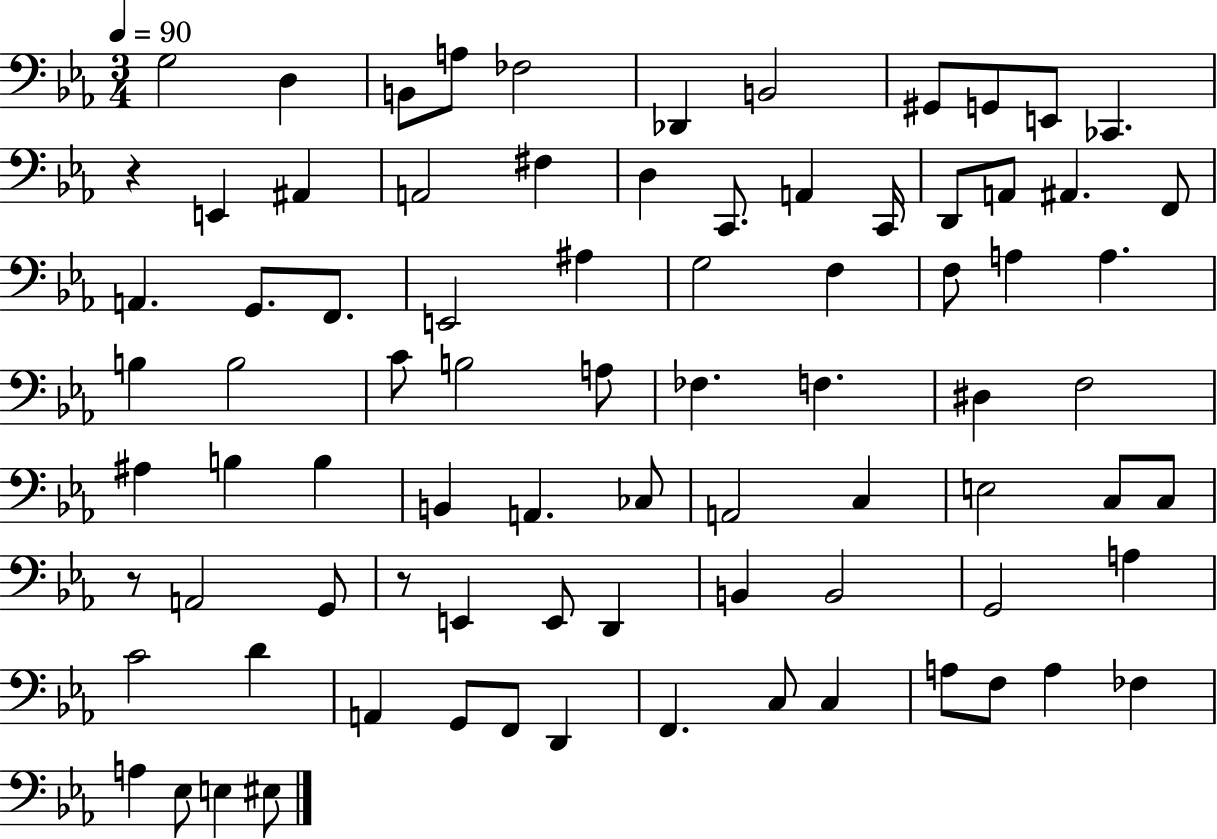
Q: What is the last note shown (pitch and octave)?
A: E#3